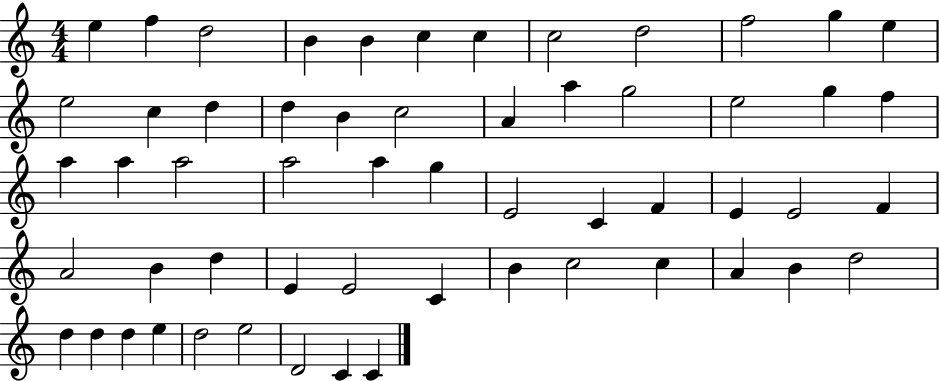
X:1
T:
M:4/4
L:1/8
K:C
e2 f2 d4 | B2 B2 c2 c2 | c4 d4 | f4 g2 e2 |
e4 c2 d2 | d2 B2 c4 | A2 a2 g4 | e4 g2 f2 |
a2 a2 a4 | a4 a2 g2 | E4 C2 F2 | E2 E4 F2 |
A4 B2 d2 | E2 E4 C2 | B2 c4 c2 | A2 B2 d4 |
d2 d2 d2 e2 | d4 e4 | D4 C2 C2 |]